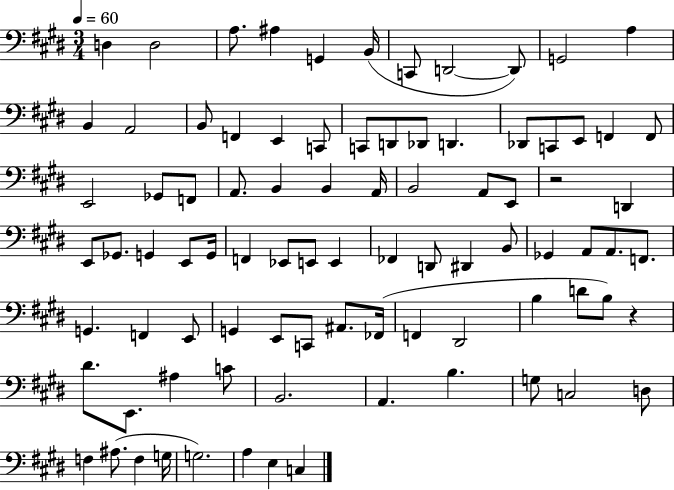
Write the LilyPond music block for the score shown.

{
  \clef bass
  \numericTimeSignature
  \time 3/4
  \key e \major
  \tempo 4 = 60
  d4 d2 | a8. ais4 g,4 b,16( | c,8 d,2~ d,8) | g,2 a4 | \break b,4 a,2 | b,8 f,4 e,4 c,8 | c,8 d,8 des,8 d,4. | des,8 c,8 e,8 f,4 f,8 | \break e,2 ges,8 f,8 | a,8. b,4 b,4 a,16 | b,2 a,8 e,8 | r2 d,4 | \break e,8 ges,8. g,4 e,8 g,16 | f,4 ees,8 e,8 e,4 | fes,4 d,8 dis,4 b,8 | ges,4 a,8 a,8. f,8. | \break g,4. f,4 e,8 | g,4 e,8 c,8 ais,8. fes,16( | f,4 dis,2 | b4 d'8 b8) r4 | \break dis'8. e,8. ais4 c'8 | b,2. | a,4. b4. | g8 c2 d8 | \break f4 ais8.( f4 g16 | g2.) | a4 e4 c4 | \bar "|."
}